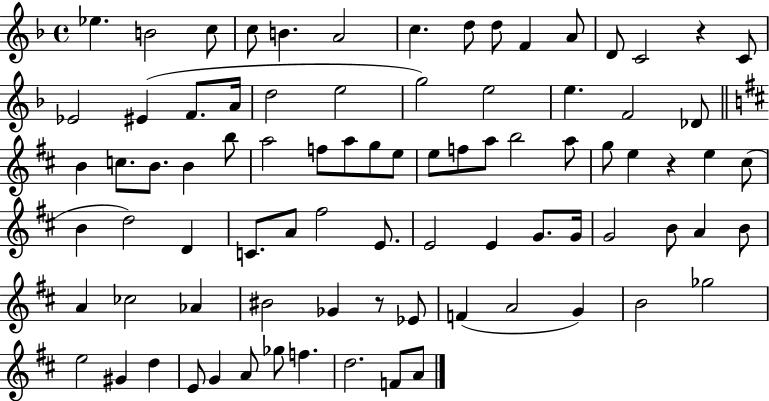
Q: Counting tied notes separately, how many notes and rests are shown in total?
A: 84